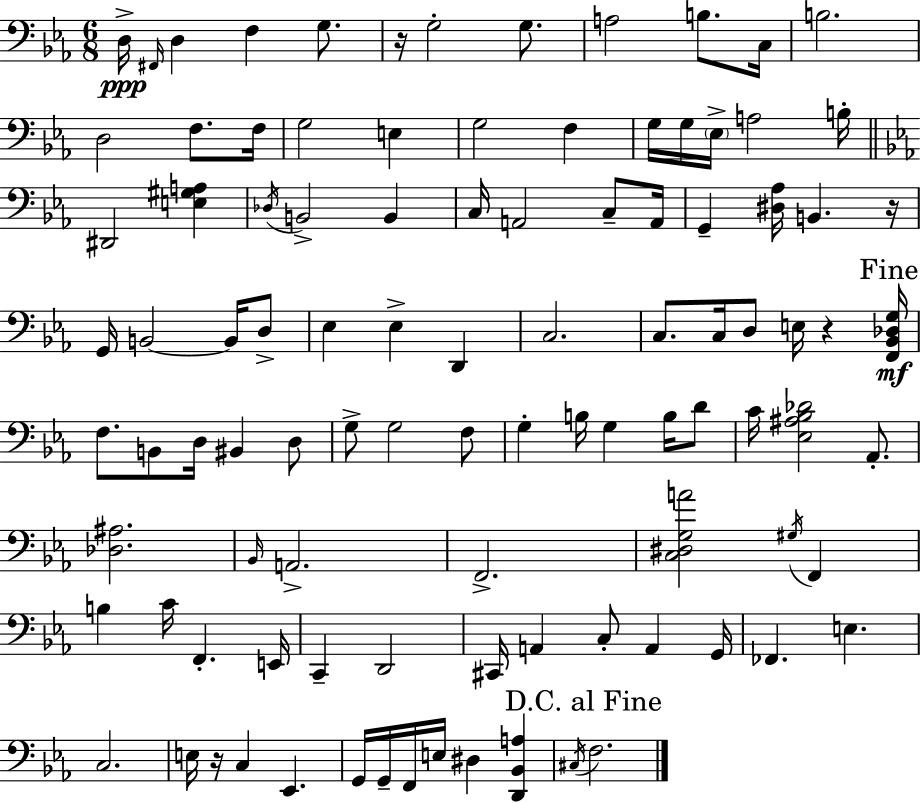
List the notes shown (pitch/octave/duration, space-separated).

D3/s {F#2/s} D3/q F3/q G3/e. R/s G3/h G3/e. A3/h B3/e. C3/s B3/h. D3/h F3/e. F3/s G3/h E3/q G3/h F3/q G3/s G3/s Eb3/s A3/h B3/s D#2/h [E3,G#3,A3]/q {Db3/s} B2/h B2/q C3/s A2/h C3/e A2/s G2/q [D#3,Ab3]/s B2/q. R/s G2/s B2/h B2/s D3/e Eb3/q Eb3/q D2/q C3/h. C3/e. C3/s D3/e E3/s R/q [F2,Bb2,Db3,G3]/s F3/e. B2/e D3/s B#2/q D3/e G3/e G3/h F3/e G3/q B3/s G3/q B3/s D4/e C4/s [Eb3,A#3,Bb3,Db4]/h Ab2/e. [Db3,A#3]/h. {Bb2/s} A2/h. F2/h. [C3,D#3,G3,A4]/h {G#3/s} F2/q B3/q C4/s F2/q. E2/s C2/q D2/h C#2/s A2/q C3/e A2/q G2/s Fb2/q. E3/q. C3/h. E3/s R/s C3/q Eb2/q. G2/s G2/s F2/s E3/s D#3/q [D2,Bb2,A3]/q {C#3/s} F3/h.